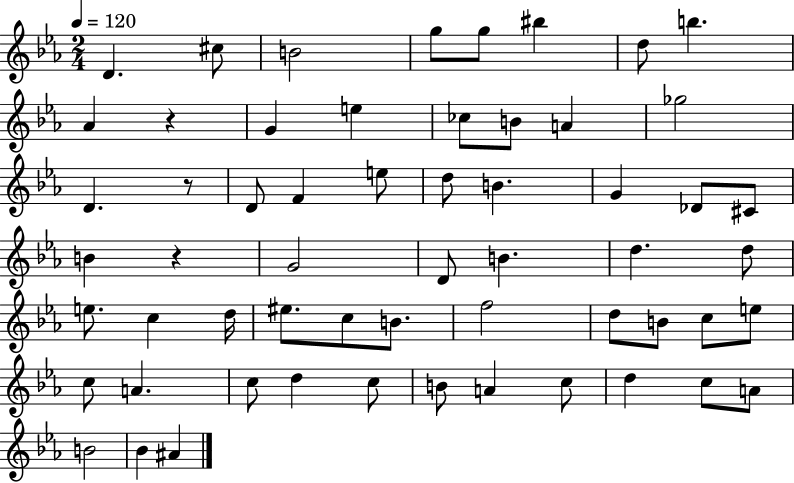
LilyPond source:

{
  \clef treble
  \numericTimeSignature
  \time 2/4
  \key ees \major
  \tempo 4 = 120
  d'4. cis''8 | b'2 | g''8 g''8 bis''4 | d''8 b''4. | \break aes'4 r4 | g'4 e''4 | ces''8 b'8 a'4 | ges''2 | \break d'4. r8 | d'8 f'4 e''8 | d''8 b'4. | g'4 des'8 cis'8 | \break b'4 r4 | g'2 | d'8 b'4. | d''4. d''8 | \break e''8. c''4 d''16 | eis''8. c''8 b'8. | f''2 | d''8 b'8 c''8 e''8 | \break c''8 a'4. | c''8 d''4 c''8 | b'8 a'4 c''8 | d''4 c''8 a'8 | \break b'2 | bes'4 ais'4 | \bar "|."
}